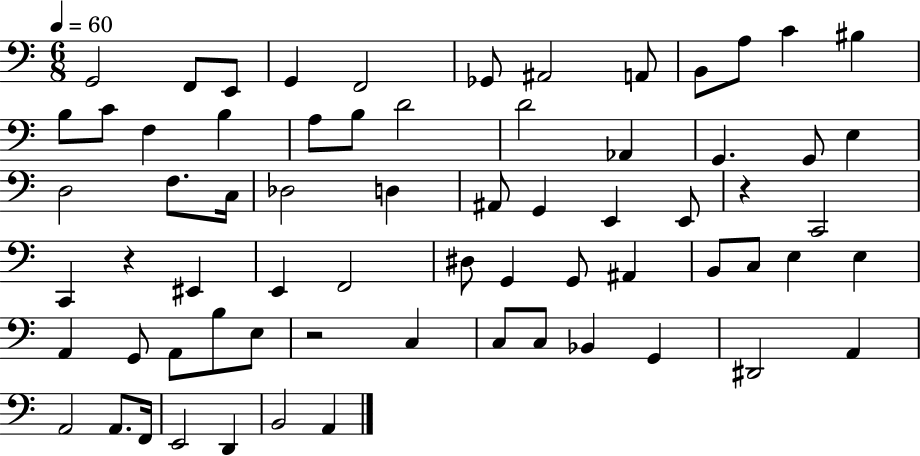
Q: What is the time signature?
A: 6/8